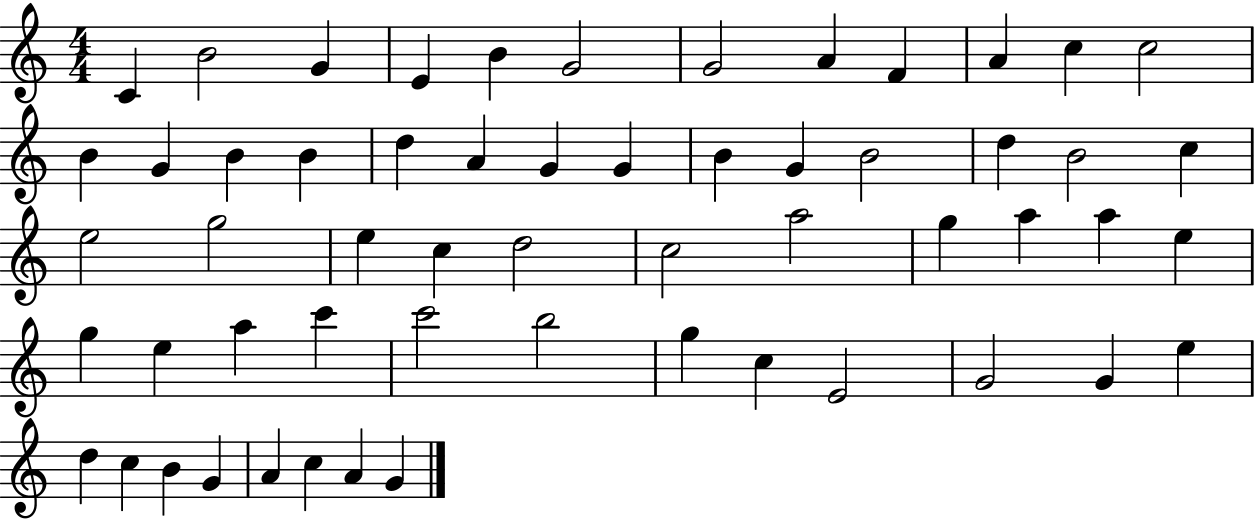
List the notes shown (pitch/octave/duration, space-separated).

C4/q B4/h G4/q E4/q B4/q G4/h G4/h A4/q F4/q A4/q C5/q C5/h B4/q G4/q B4/q B4/q D5/q A4/q G4/q G4/q B4/q G4/q B4/h D5/q B4/h C5/q E5/h G5/h E5/q C5/q D5/h C5/h A5/h G5/q A5/q A5/q E5/q G5/q E5/q A5/q C6/q C6/h B5/h G5/q C5/q E4/h G4/h G4/q E5/q D5/q C5/q B4/q G4/q A4/q C5/q A4/q G4/q